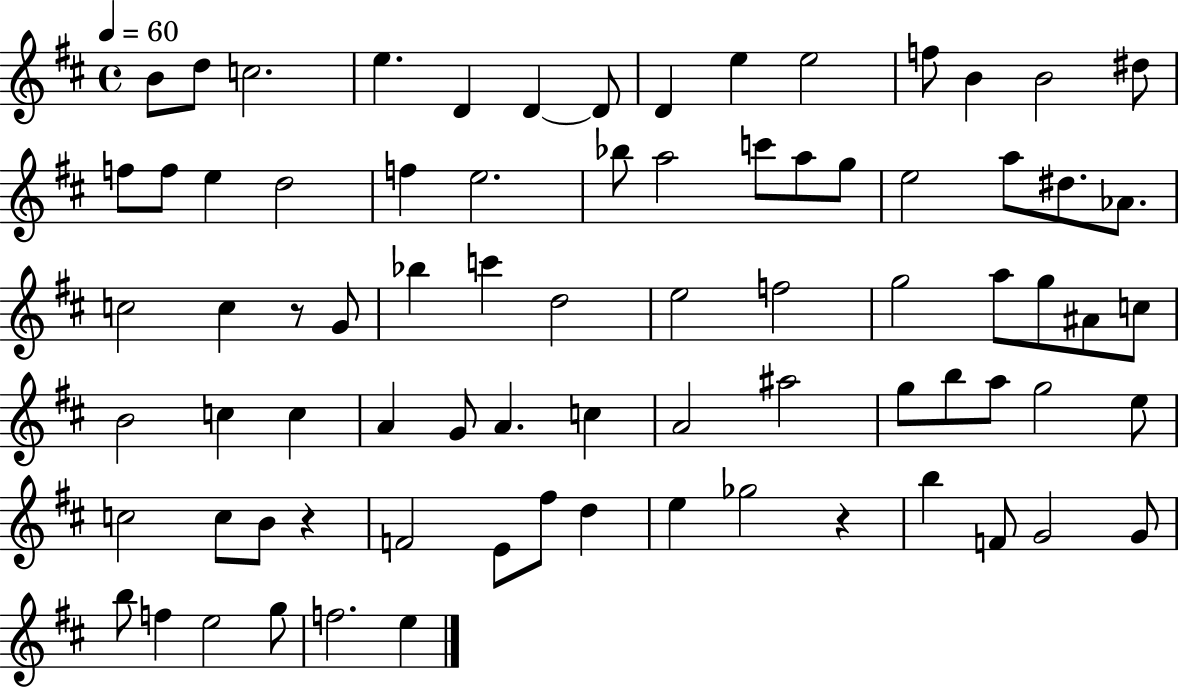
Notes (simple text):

B4/e D5/e C5/h. E5/q. D4/q D4/q D4/e D4/q E5/q E5/h F5/e B4/q B4/h D#5/e F5/e F5/e E5/q D5/h F5/q E5/h. Bb5/e A5/h C6/e A5/e G5/e E5/h A5/e D#5/e. Ab4/e. C5/h C5/q R/e G4/e Bb5/q C6/q D5/h E5/h F5/h G5/h A5/e G5/e A#4/e C5/e B4/h C5/q C5/q A4/q G4/e A4/q. C5/q A4/h A#5/h G5/e B5/e A5/e G5/h E5/e C5/h C5/e B4/e R/q F4/h E4/e F#5/e D5/q E5/q Gb5/h R/q B5/q F4/e G4/h G4/e B5/e F5/q E5/h G5/e F5/h. E5/q